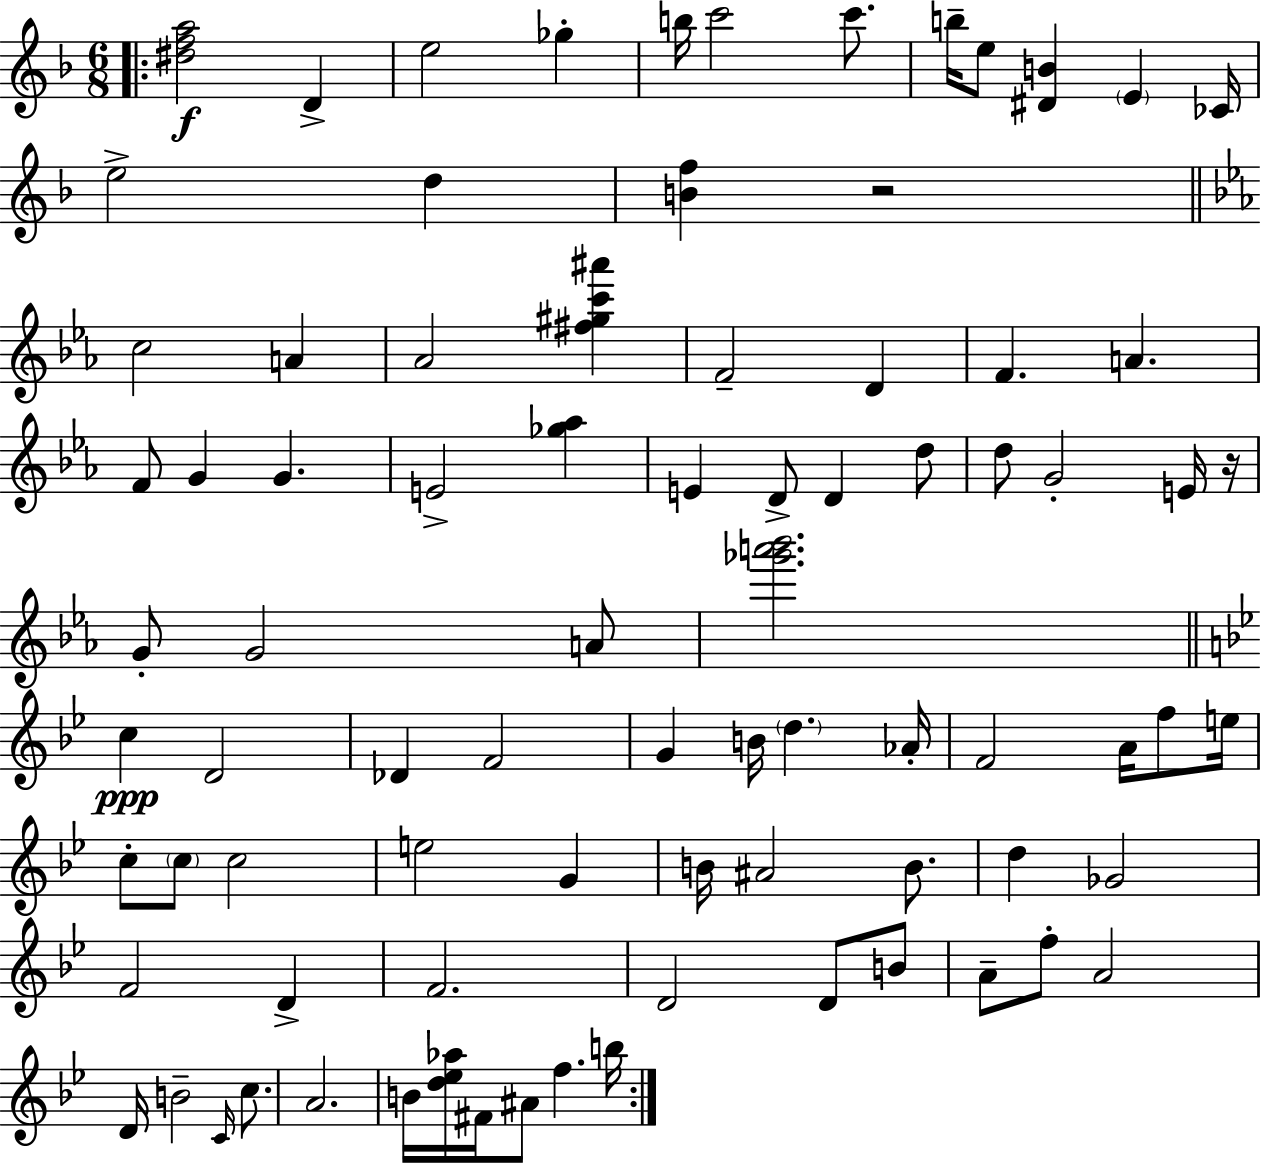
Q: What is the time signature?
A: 6/8